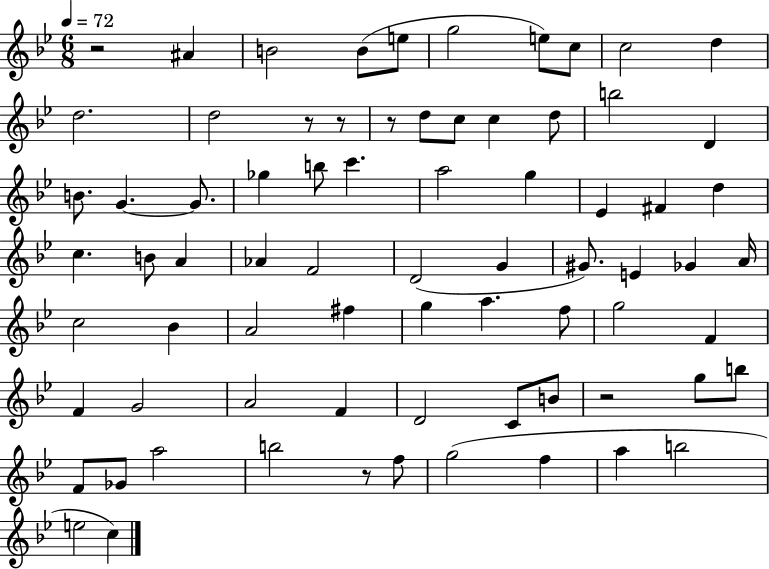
R/h A#4/q B4/h B4/e E5/e G5/h E5/e C5/e C5/h D5/q D5/h. D5/h R/e R/e R/e D5/e C5/e C5/q D5/e B5/h D4/q B4/e. G4/q. G4/e. Gb5/q B5/e C6/q. A5/h G5/q Eb4/q F#4/q D5/q C5/q. B4/e A4/q Ab4/q F4/h D4/h G4/q G#4/e. E4/q Gb4/q A4/s C5/h Bb4/q A4/h F#5/q G5/q A5/q. F5/e G5/h F4/q F4/q G4/h A4/h F4/q D4/h C4/e B4/e R/h G5/e B5/e F4/e Gb4/e A5/h B5/h R/e F5/e G5/h F5/q A5/q B5/h E5/h C5/q